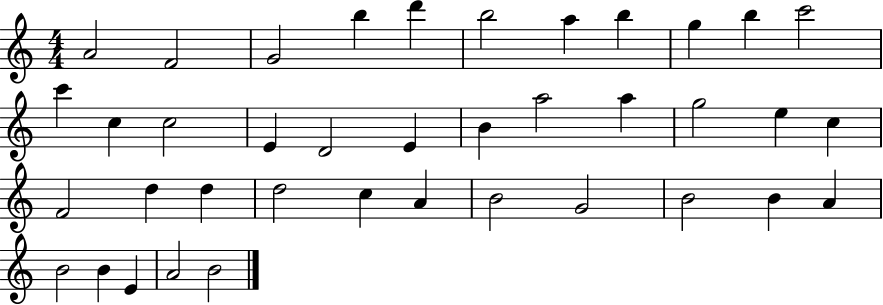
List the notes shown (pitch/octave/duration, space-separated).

A4/h F4/h G4/h B5/q D6/q B5/h A5/q B5/q G5/q B5/q C6/h C6/q C5/q C5/h E4/q D4/h E4/q B4/q A5/h A5/q G5/h E5/q C5/q F4/h D5/q D5/q D5/h C5/q A4/q B4/h G4/h B4/h B4/q A4/q B4/h B4/q E4/q A4/h B4/h